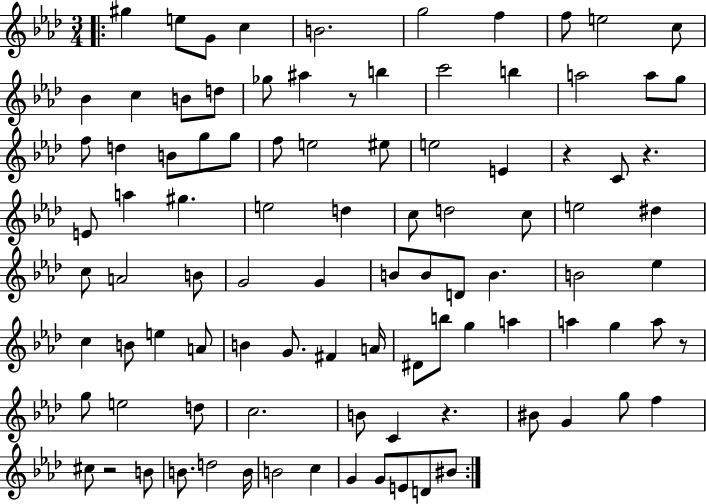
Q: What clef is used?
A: treble